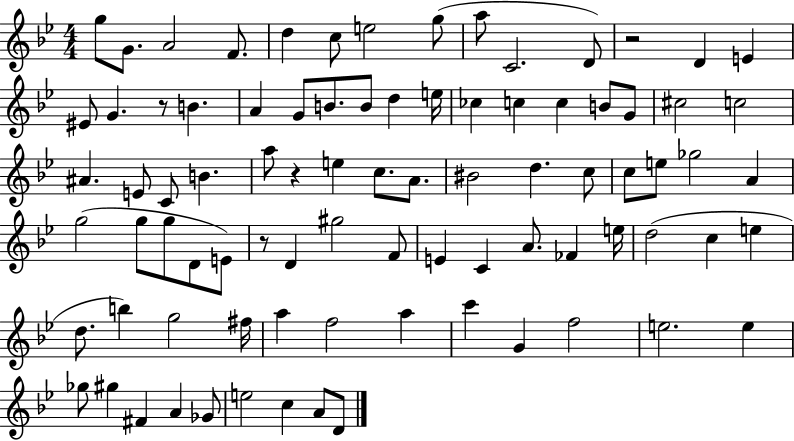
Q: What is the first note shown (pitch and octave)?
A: G5